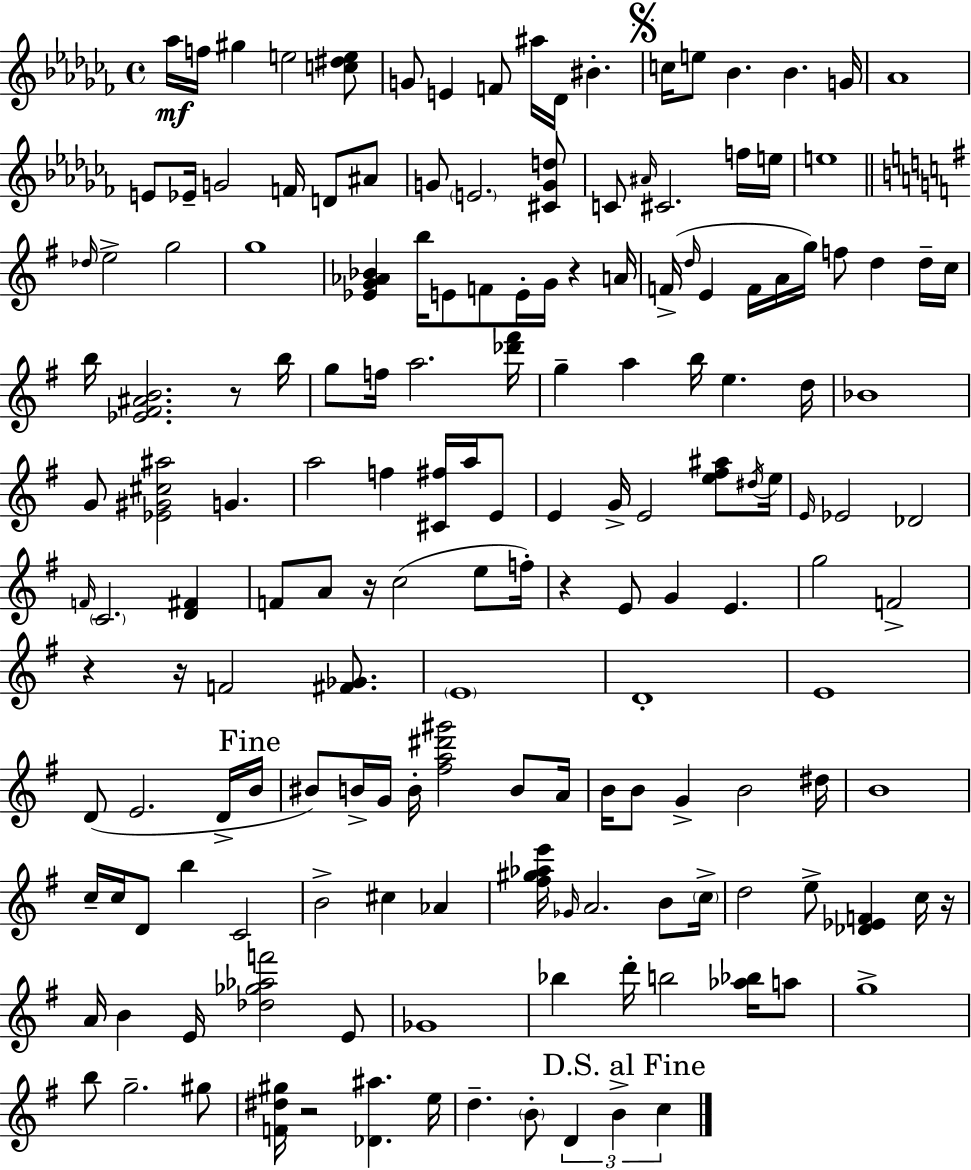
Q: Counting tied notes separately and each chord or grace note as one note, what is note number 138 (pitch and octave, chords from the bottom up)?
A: E4